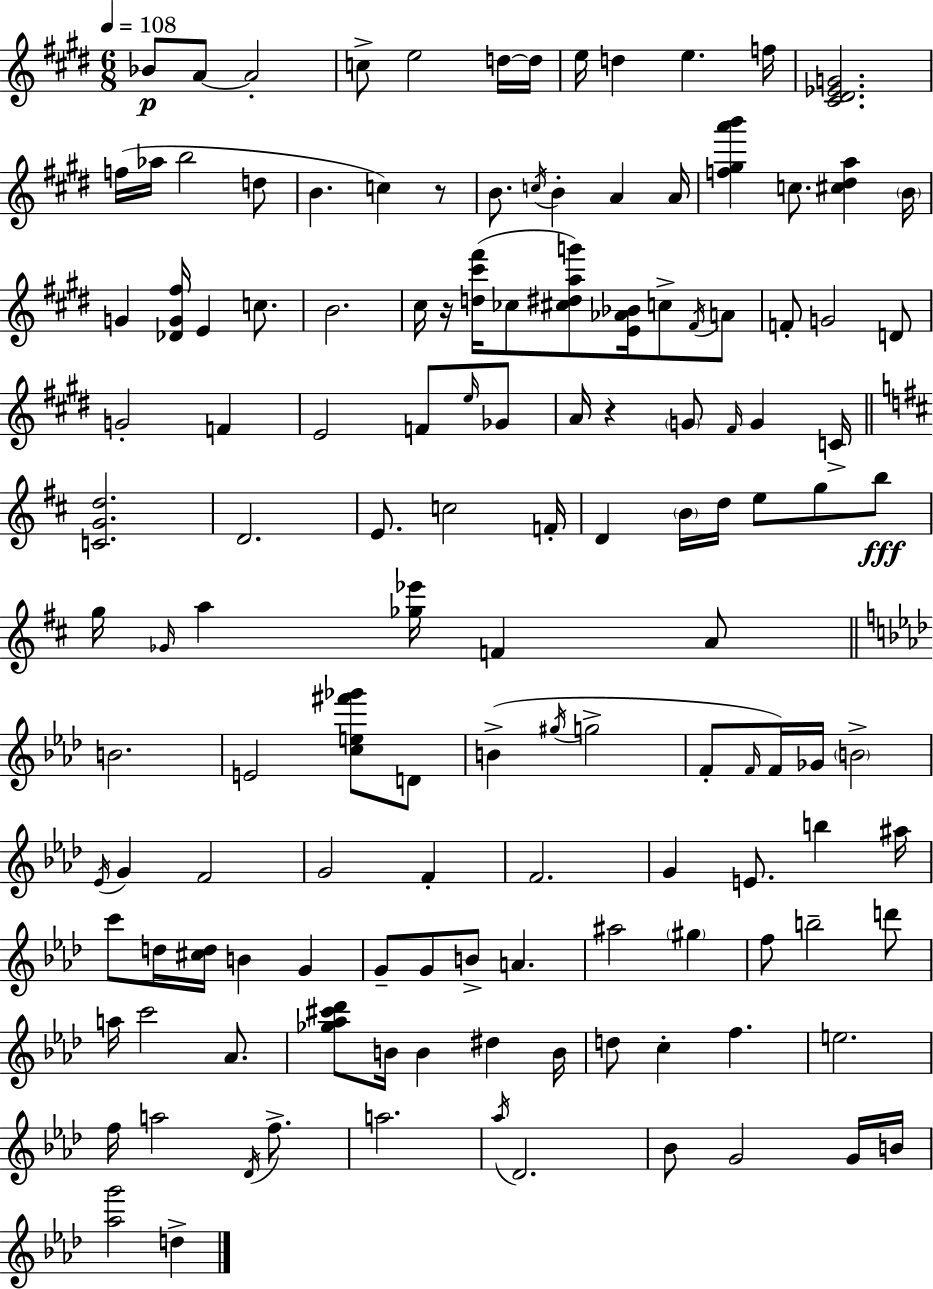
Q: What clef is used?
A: treble